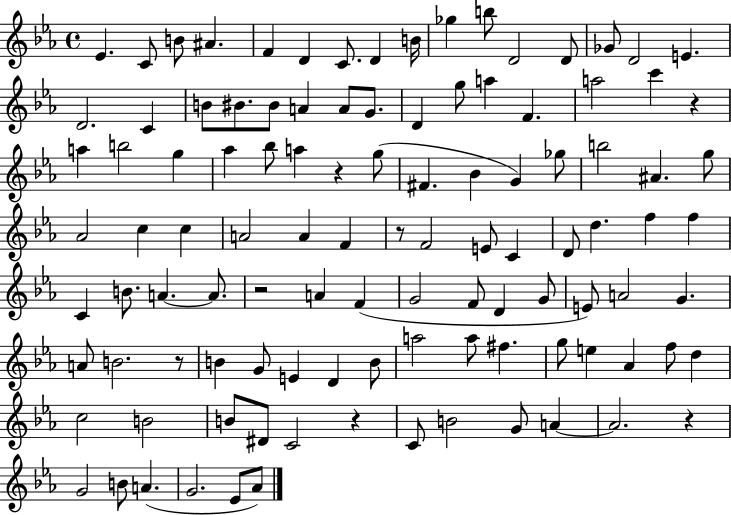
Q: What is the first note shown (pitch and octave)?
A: Eb4